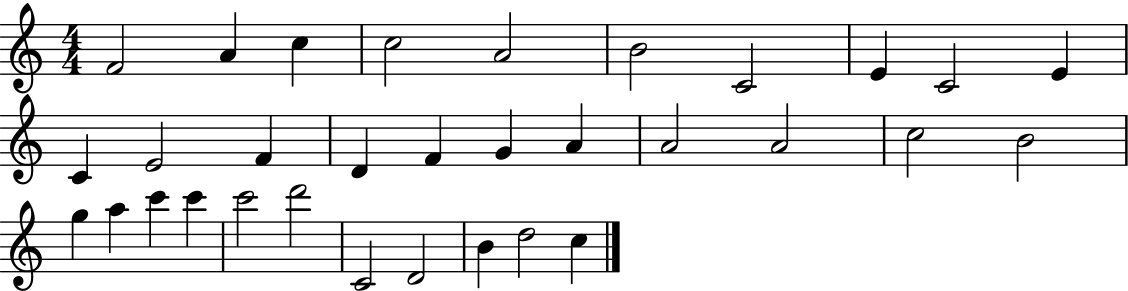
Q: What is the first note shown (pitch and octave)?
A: F4